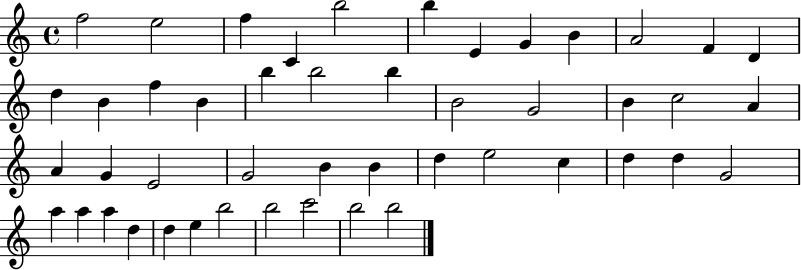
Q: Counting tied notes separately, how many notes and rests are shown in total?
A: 47